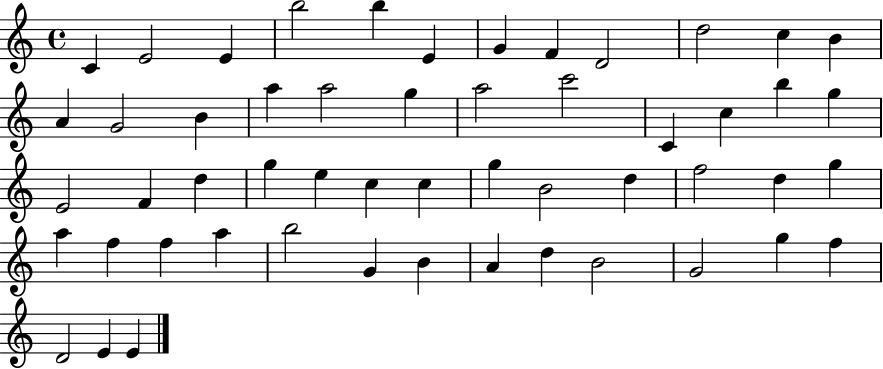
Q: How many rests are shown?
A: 0